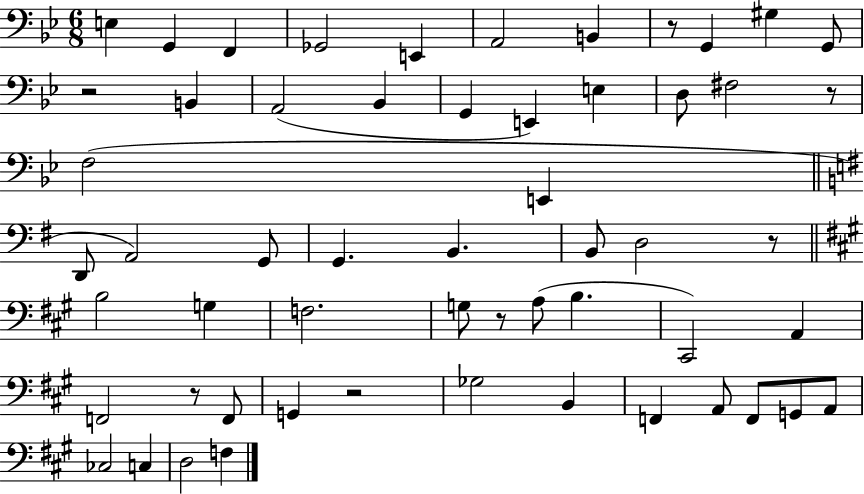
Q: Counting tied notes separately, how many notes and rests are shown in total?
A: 56